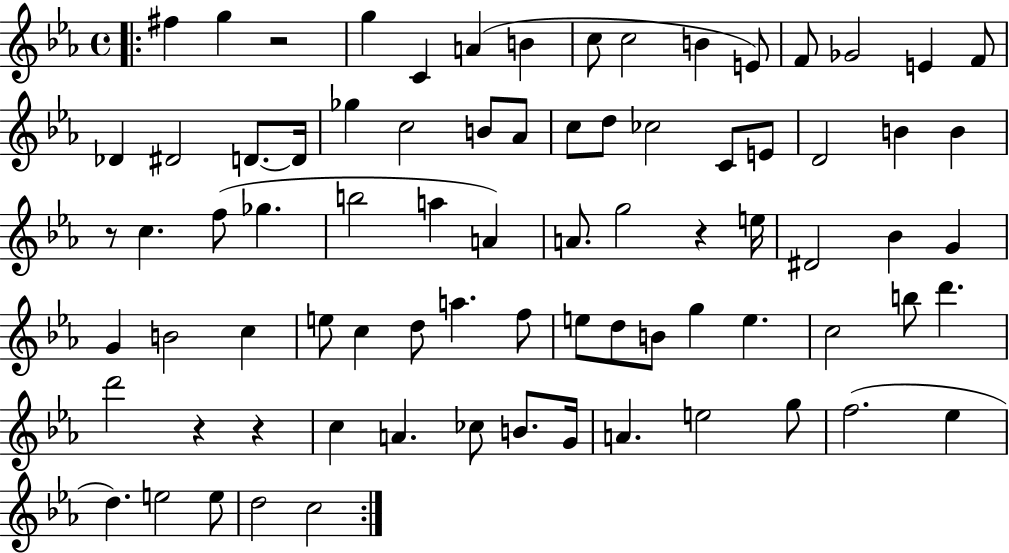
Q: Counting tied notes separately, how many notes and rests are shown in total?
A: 79